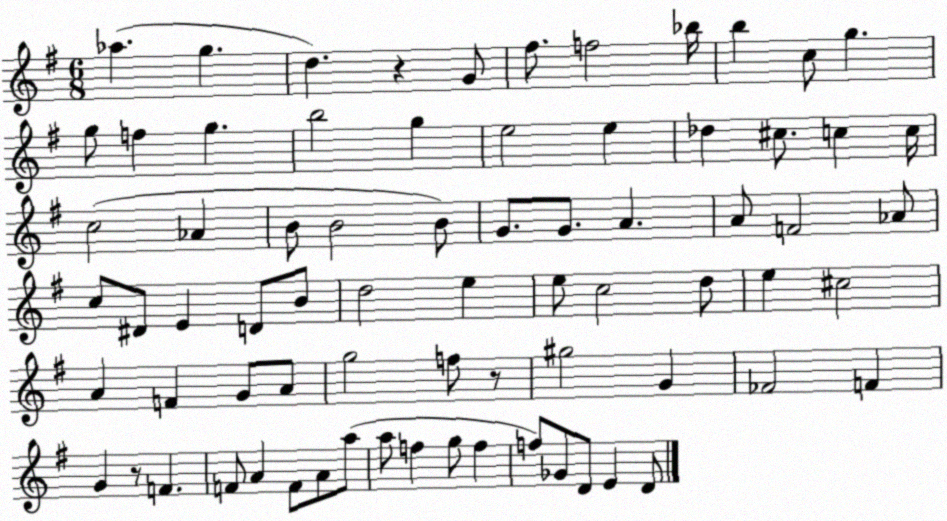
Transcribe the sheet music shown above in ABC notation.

X:1
T:
M:6/8
L:1/8
K:G
(_a3 g3 | d3) z2 G | f3/2 =f4 _b/2 | b2 c g3 |
g =f2 g3 | b4 g2 | e4 e2 | _d2 ^c3/2 =c2 =c/2 |
(c4 _A2 | B B4 B) | G3/2 G3/2 A3 | A =F4 _A |
c ^D E2 =D B | d4 e2 | e c4 d | e2 ^c4 |
A2 =F2 G A | g4 =f z | ^g4 =G2 | _F4 =F2 |
G2 z =F3 | =F A2 =F A (a | a =f2 g =f2 | =f) _G D E2 D |]